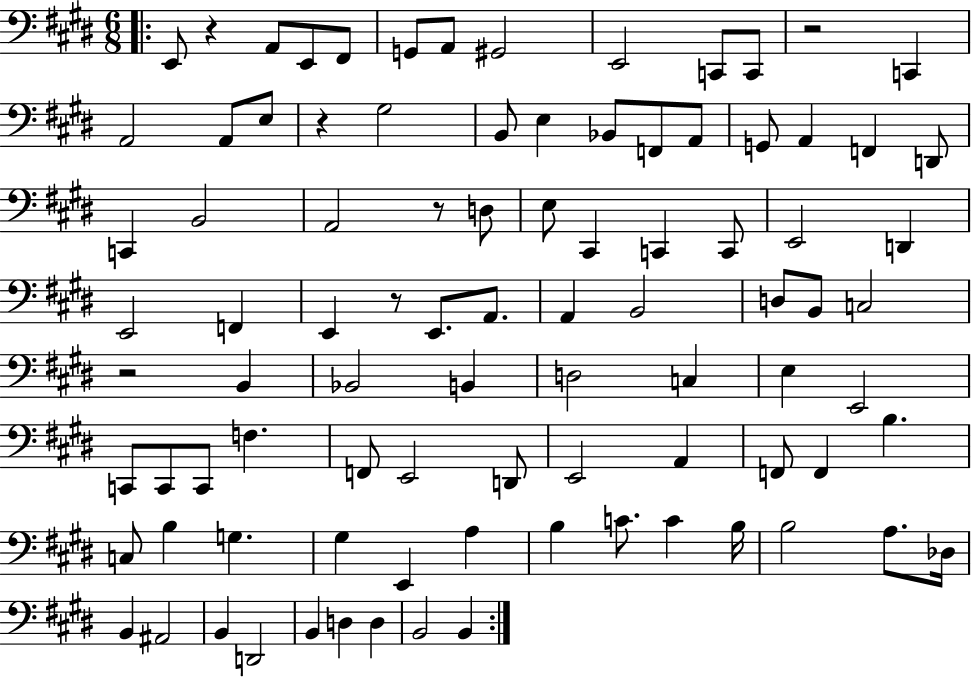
{
  \clef bass
  \numericTimeSignature
  \time 6/8
  \key e \major
  \repeat volta 2 { \bar ".|:" e,8 r4 a,8 e,8 fis,8 | g,8 a,8 gis,2 | e,2 c,8 c,8 | r2 c,4 | \break a,2 a,8 e8 | r4 gis2 | b,8 e4 bes,8 f,8 a,8 | g,8 a,4 f,4 d,8 | \break c,4 b,2 | a,2 r8 d8 | e8 cis,4 c,4 c,8 | e,2 d,4 | \break e,2 f,4 | e,4 r8 e,8. a,8. | a,4 b,2 | d8 b,8 c2 | \break r2 b,4 | bes,2 b,4 | d2 c4 | e4 e,2 | \break c,8 c,8 c,8 f4. | f,8 e,2 d,8 | e,2 a,4 | f,8 f,4 b4. | \break c8 b4 g4. | gis4 e,4 a4 | b4 c'8. c'4 b16 | b2 a8. des16 | \break b,4 ais,2 | b,4 d,2 | b,4 d4 d4 | b,2 b,4 | \break }
}